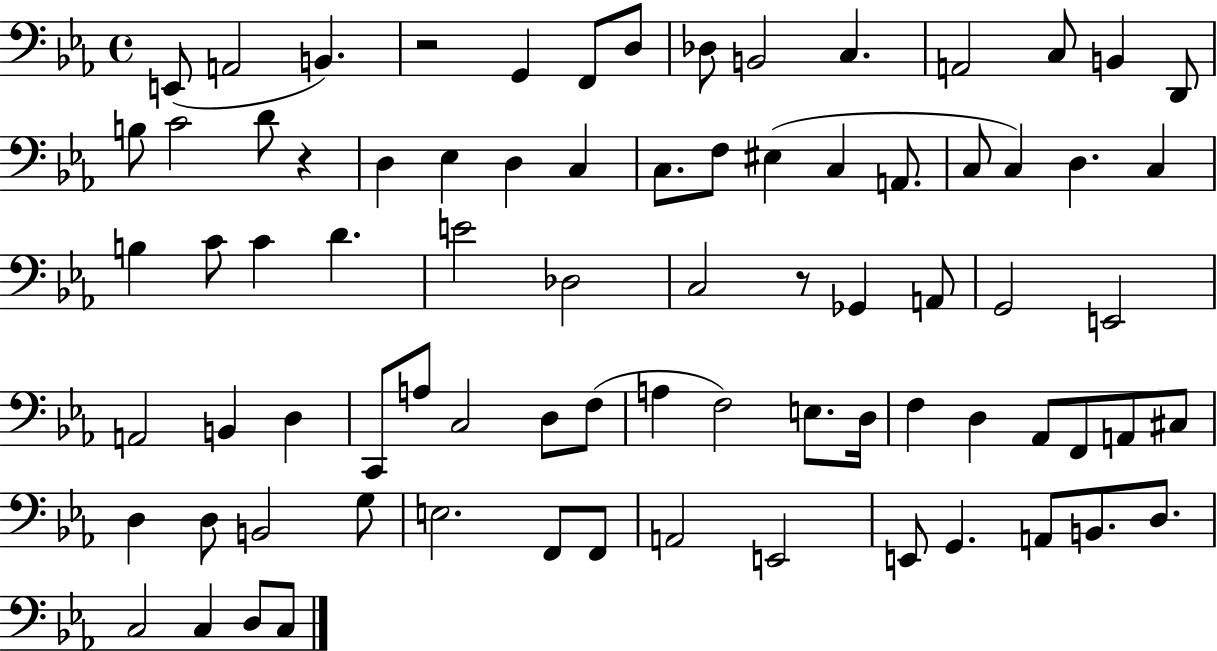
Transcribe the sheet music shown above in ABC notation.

X:1
T:
M:C
L:1/8
K:Eb clef=bass
(=E,, =A,,4 =B,,3) | z4 G,,2 F,, D, | _D, =B,,4 C,3 | =A,,4 C, =B,,2 D,, |
=B, C4 D z2 | D,2 E,2 D,2 C,2 | C,3/2 F, (^E,2 C,2 =A,,3/2 | C, C,2) D,3 C,2 |
=B,2 C C2 D3 | =E4 _D,4 | C,4 z _G,,2 =A,, | G,,4 =E,,4 |
=A,,4 =B,,2 D,2 | C,, =A, C,4 D, (F, | =A,2 F,4) =E,3/2 D,/2 | F,2 D,2 A,, F,, =A,, ^C, |
D,2 D, =B,,4 G, | =E,6 F,, F,, | =A,,4 =E,,4 | =E,, G,,3 =A,, =B,,3/2 D,3/2 |
C,4 C,2 D, C, |]